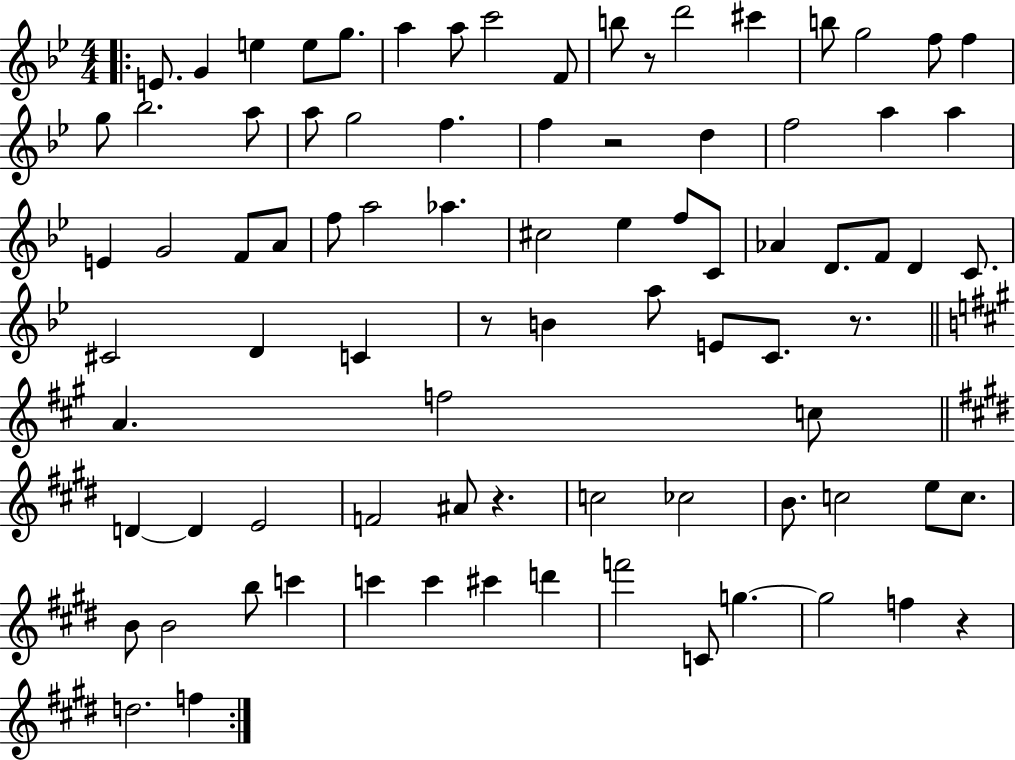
X:1
T:
M:4/4
L:1/8
K:Bb
|: =E3/2 G2 =e2 =e g3/2 | a2 a c'4 F | =b z d'4 ^c'2 | =b g4 f f2 |
g b6 a | a g4 f3 | f2 z4 d2 | f4 a2 a2 |
=E2 G4 F A | f a4 _a3 | ^c4 e2 f =C | _A2 D3/2 F D2 C3/2 |
^C4 D2 =C2 | z =B2 a =E C3/2 z3/2 ||
K:A
A3 =f4 =c ||
K:E
=D2- =D2 E4 | =F4 ^A z3 | =c4 _c4 | B3/2 =c4 e =c3/2 |
B B4 b =c'2 | =c'2 =c'2 ^c'2 =d'2 | =f'4 =C =g3- | =g4 =f2 z2 |
=d6 =f2 :|